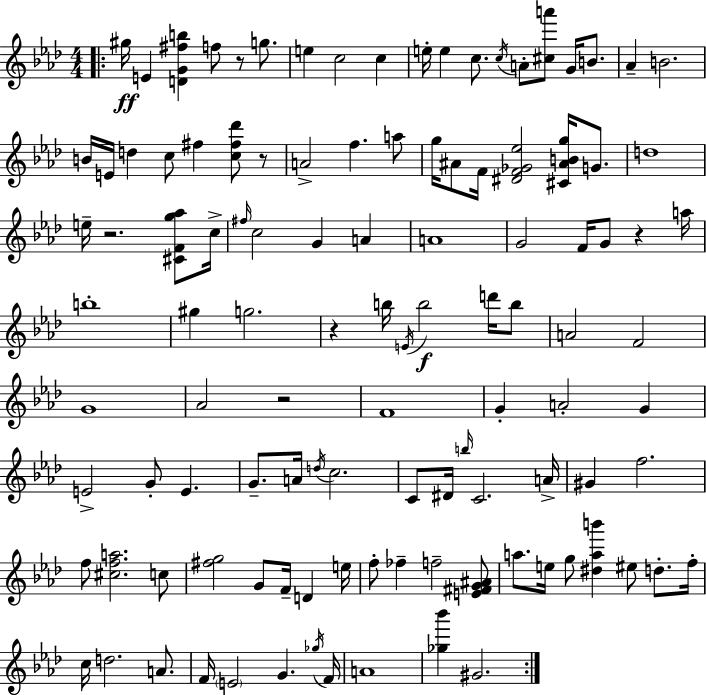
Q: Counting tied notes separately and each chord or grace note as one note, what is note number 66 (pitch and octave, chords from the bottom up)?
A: G4